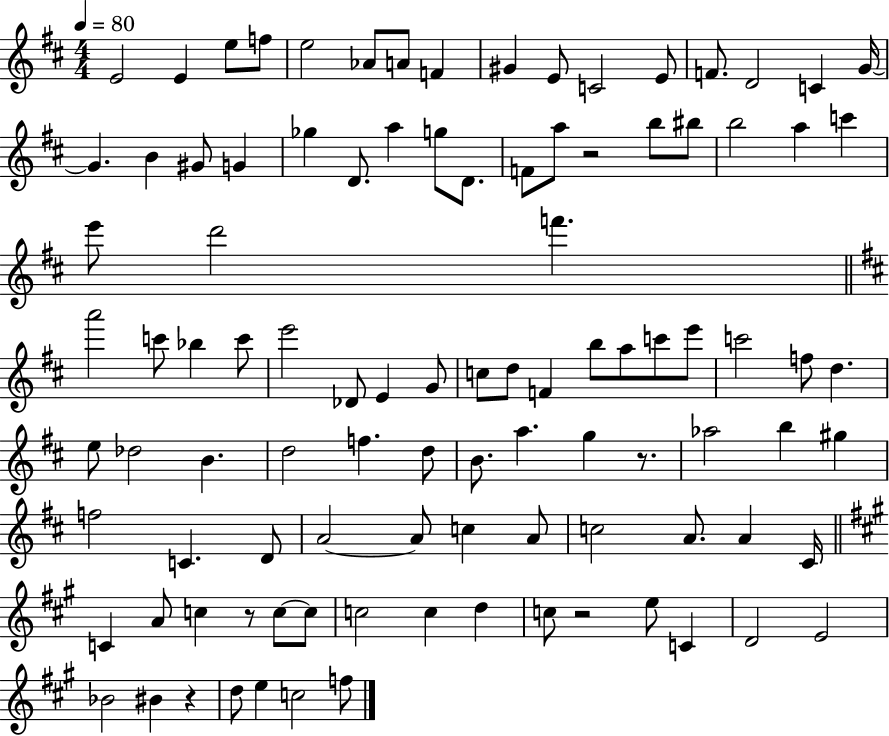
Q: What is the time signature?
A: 4/4